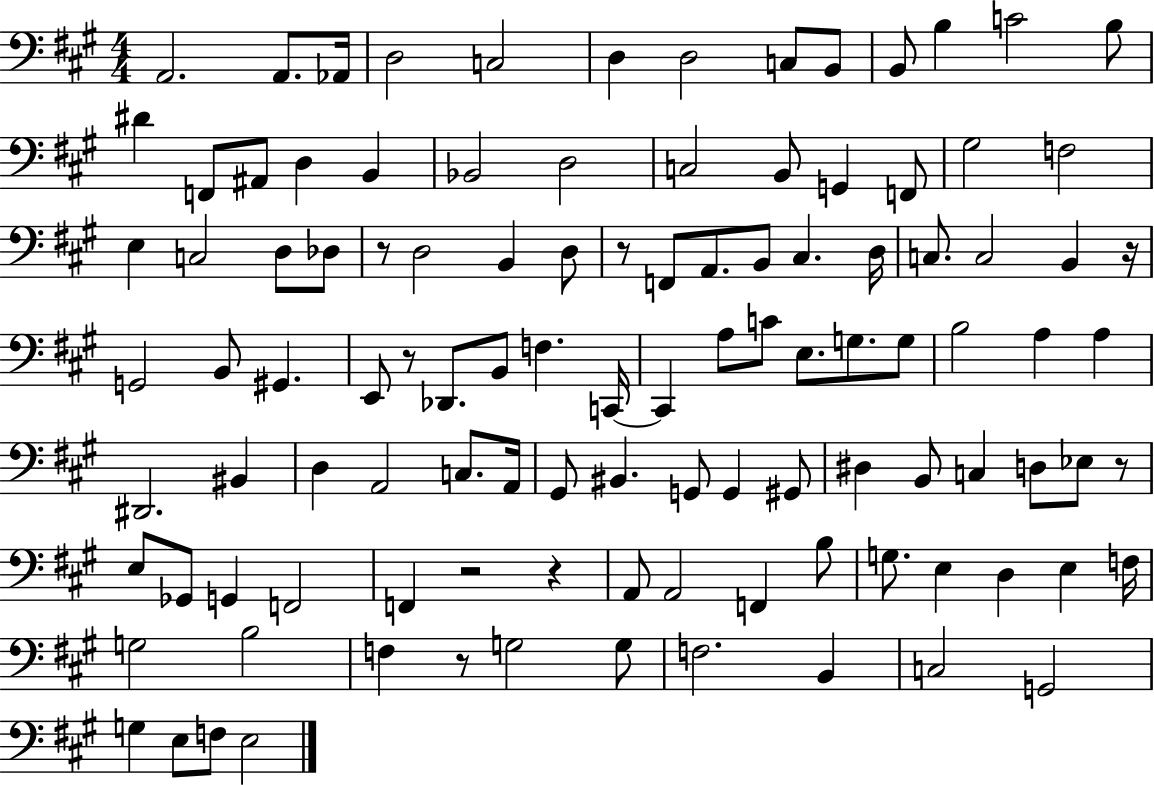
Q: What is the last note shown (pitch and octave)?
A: E3